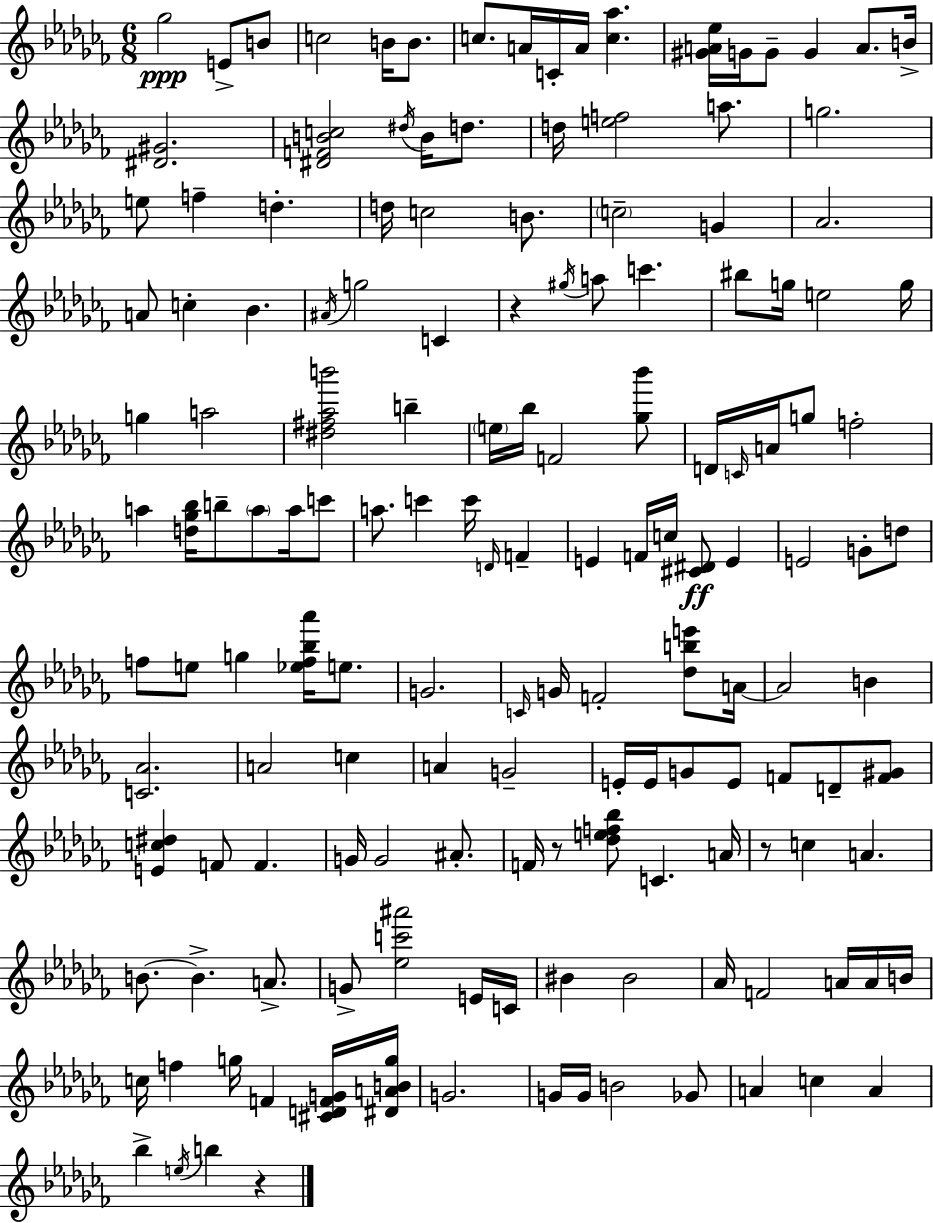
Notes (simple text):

Gb5/h E4/e B4/e C5/h B4/s B4/e. C5/e. A4/s C4/s A4/s [C5,Ab5]/q. [G#4,A4,Eb5]/s G4/s G4/e G4/q A4/e. B4/s [D#4,G#4]/h. [D#4,F4,B4,C5]/h {D#5/s} B4/s D5/e. D5/s [E5,F5]/h A5/e. G5/h. E5/e F5/q D5/q. D5/s C5/h B4/e. C5/h G4/q Ab4/h. A4/e C5/q Bb4/q. {A#4/s} G5/h C4/q R/q {G#5/s} A5/e C6/q. B#5/e G5/s E5/h G5/s G5/q A5/h [D#5,F#5,Ab5,B6]/h B5/q E5/s Bb5/s F4/h [Gb5,Bb6]/e D4/s {C4/s} A4/s G5/e F5/h A5/q [D5,Gb5,Bb5]/s B5/e A5/e A5/s C6/e A5/e. C6/q C6/s {D4/s} F4/q E4/q F4/s C5/s [C#4,D#4]/e E4/q E4/h G4/e D5/e F5/e E5/e G5/q [Eb5,F5,Bb5,Ab6]/s E5/e. G4/h. {C4/s} G4/s F4/h [Db5,B5,E6]/e A4/s A4/h B4/q [C4,Ab4]/h. A4/h C5/q A4/q G4/h E4/s E4/s G4/e E4/e F4/e D4/e [F4,G#4]/e [E4,C5,D#5]/q F4/e F4/q. G4/s G4/h A#4/e. F4/s R/e [Db5,E5,F5,Bb5]/e C4/q. A4/s R/e C5/q A4/q. B4/e. B4/q. A4/e. G4/e [Eb5,C6,A#6]/h E4/s C4/s B#4/q B#4/h Ab4/s F4/h A4/s A4/s B4/s C5/s F5/q G5/s F4/q [C#4,D4,F4,G4]/s [D#4,A4,B4,G5]/s G4/h. G4/s G4/s B4/h Gb4/e A4/q C5/q A4/q Bb5/q {E5/s} B5/q R/q